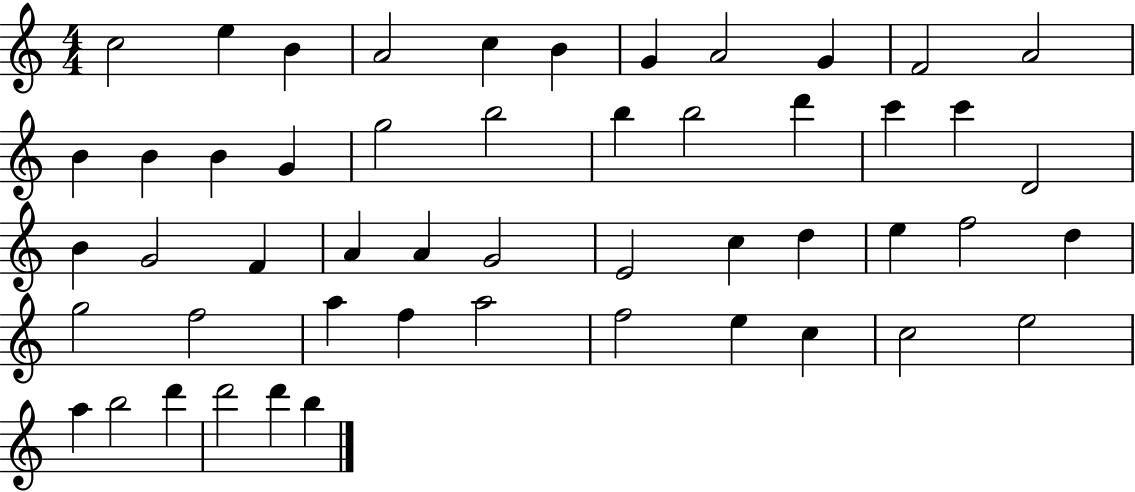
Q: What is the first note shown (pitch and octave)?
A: C5